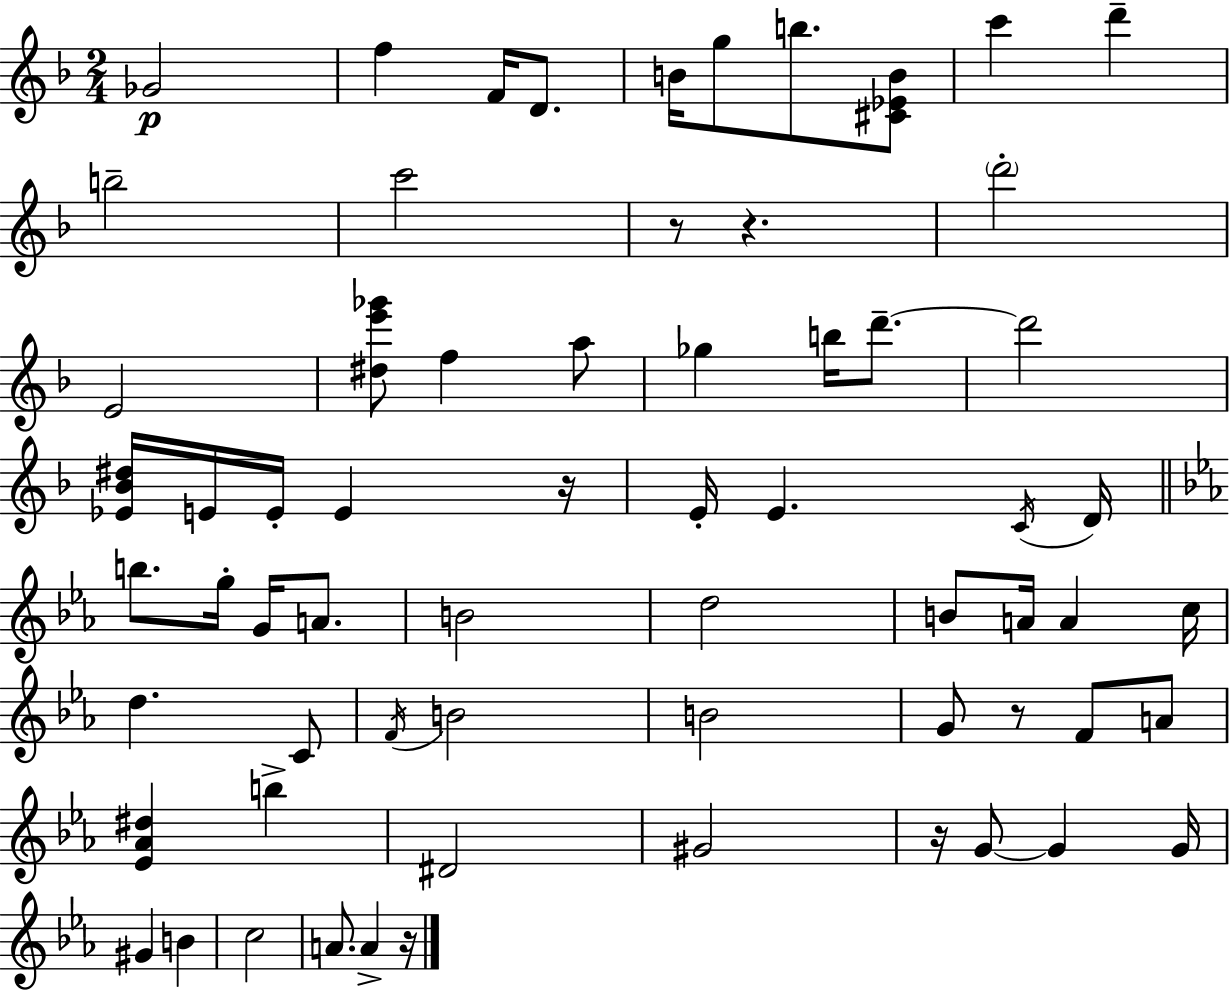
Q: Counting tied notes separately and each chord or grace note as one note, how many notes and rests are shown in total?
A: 65